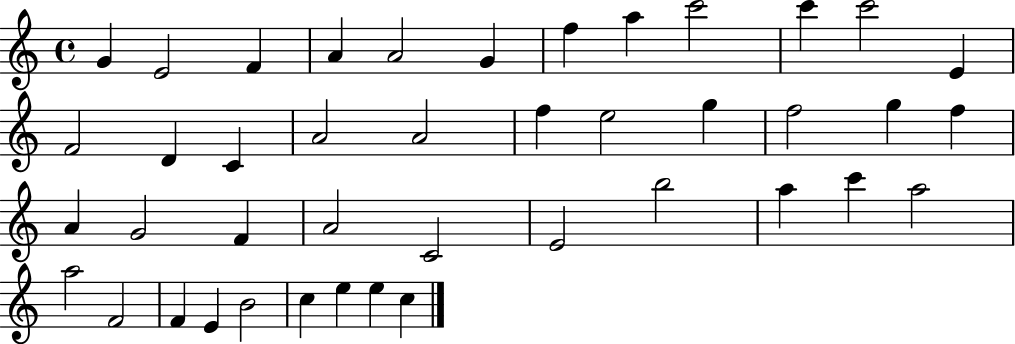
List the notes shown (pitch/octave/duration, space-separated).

G4/q E4/h F4/q A4/q A4/h G4/q F5/q A5/q C6/h C6/q C6/h E4/q F4/h D4/q C4/q A4/h A4/h F5/q E5/h G5/q F5/h G5/q F5/q A4/q G4/h F4/q A4/h C4/h E4/h B5/h A5/q C6/q A5/h A5/h F4/h F4/q E4/q B4/h C5/q E5/q E5/q C5/q